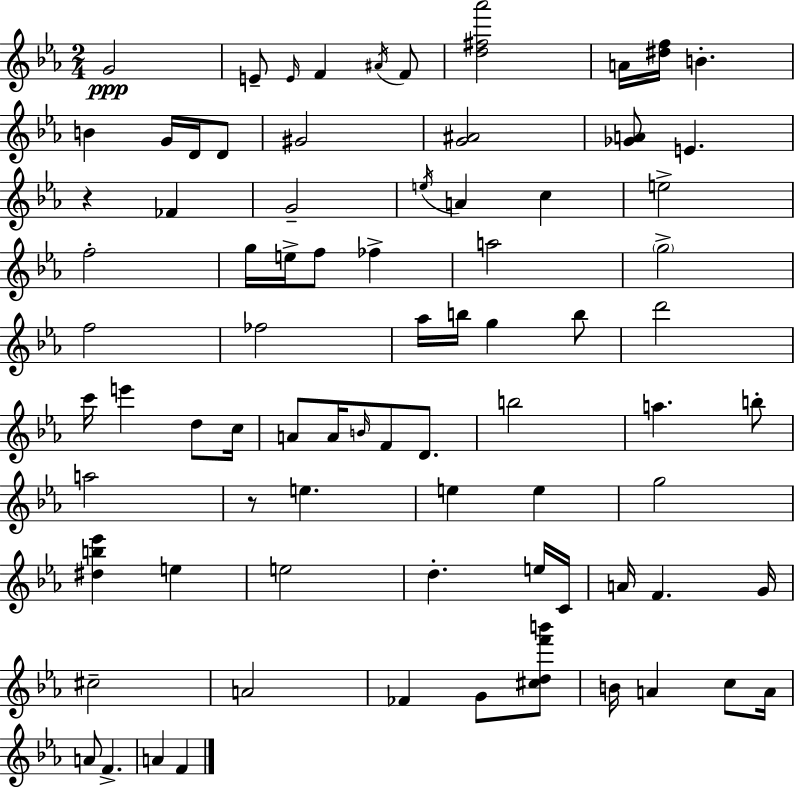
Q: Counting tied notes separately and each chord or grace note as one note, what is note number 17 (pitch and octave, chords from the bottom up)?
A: [Gb4,A4]